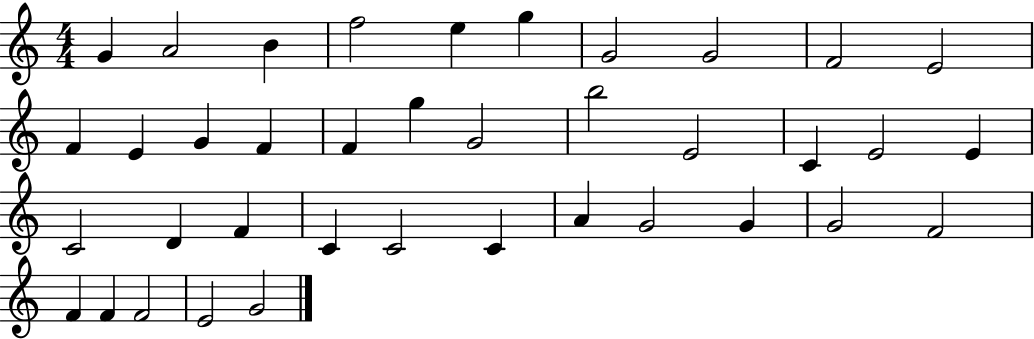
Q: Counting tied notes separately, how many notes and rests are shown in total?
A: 38